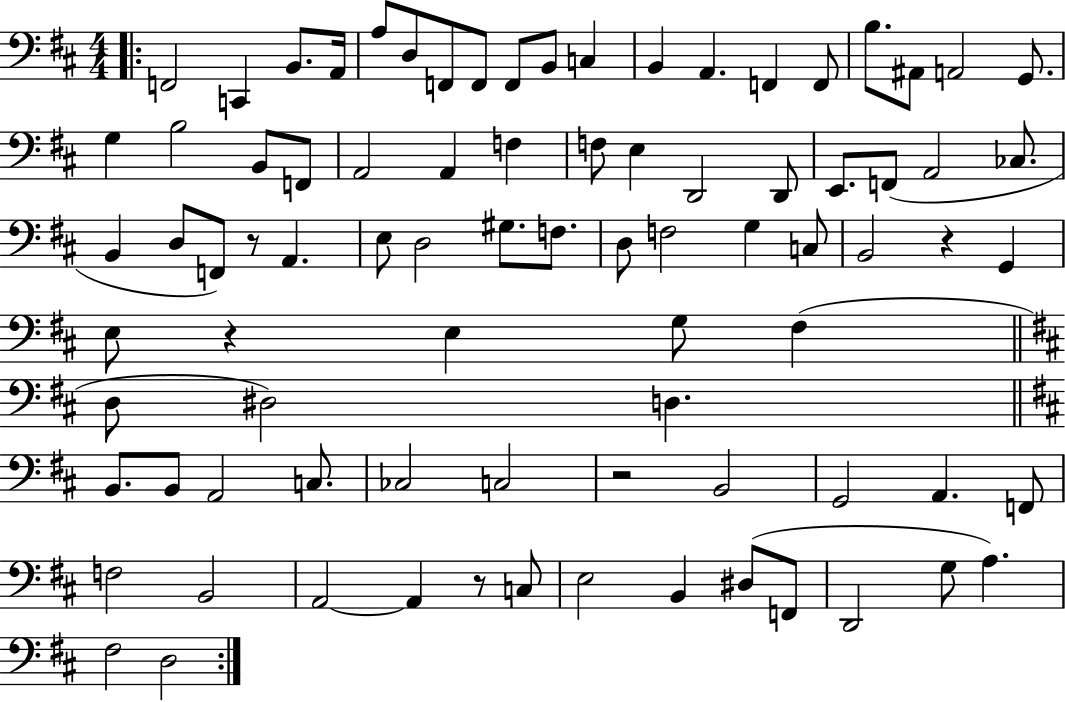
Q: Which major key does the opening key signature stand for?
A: D major